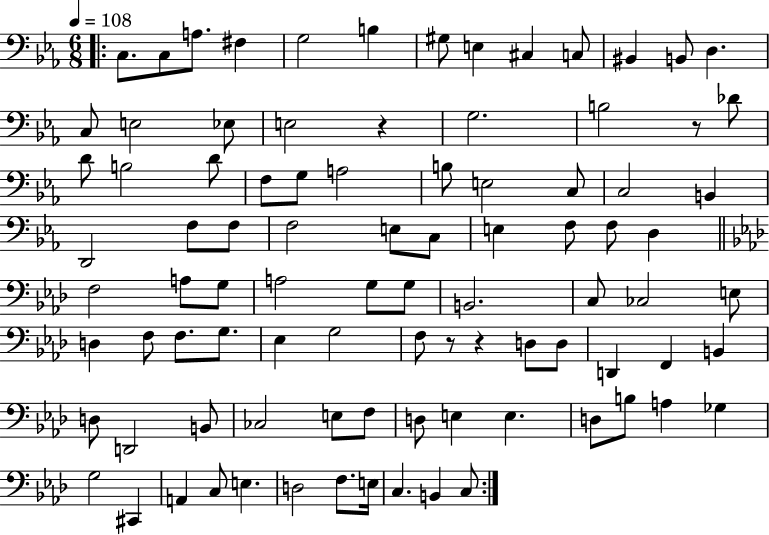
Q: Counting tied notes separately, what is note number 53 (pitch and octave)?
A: F3